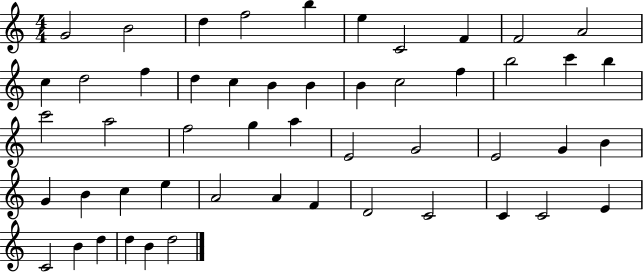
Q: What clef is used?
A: treble